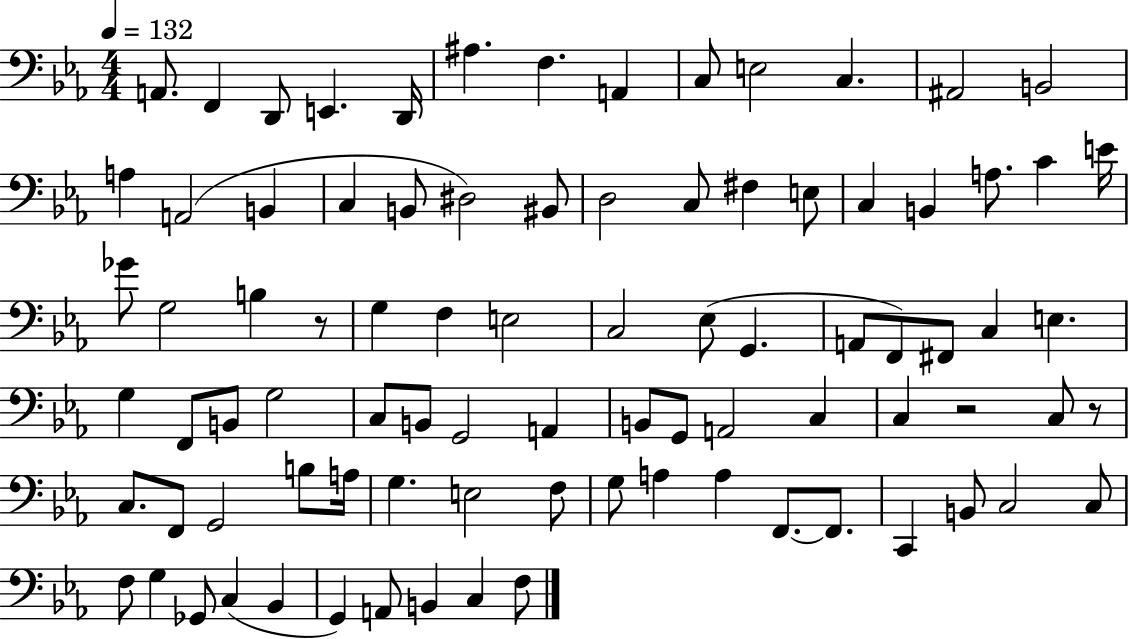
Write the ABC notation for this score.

X:1
T:
M:4/4
L:1/8
Q:1/4=132
K:Eb clef=bass
=A,,3/2 F,,2 D,, =E,,3 D,,/2 | ^A,3 F,3 =A,,2 | C, =E,4 C,3 | ^A,,4 =B,,4 |
=A,2 (=A,,4 =B,,2 | C,2 =B,, ^D,4) ^B,, | D,4 C, ^F,2 =E, | C,2 =B,,2 =A,3/2 C2 =E/2 |
_G =G,4 =B,2 z | G,2 F,2 =E,4 | C,4 (E, G,,3 | =A,, F,,) ^F,, C,2 =E,3 |
G,2 F,, =B,, G,4 | C, =B,, G,,4 =A,,2 | =B,, G,, =A,,4 C,2 | C,2 z4 C, z |
C,3/2 F,, G,,4 =B, =A,/2 | G,3 =E,4 F, | G, =A,2 =A,2 F,,3/2- F,,3/2 | C,,2 =B,, C,4 C, |
F, G,2 _G,, (C,2 B,,2 | G,,2) =A,, =B,,2 C,2 F, |]